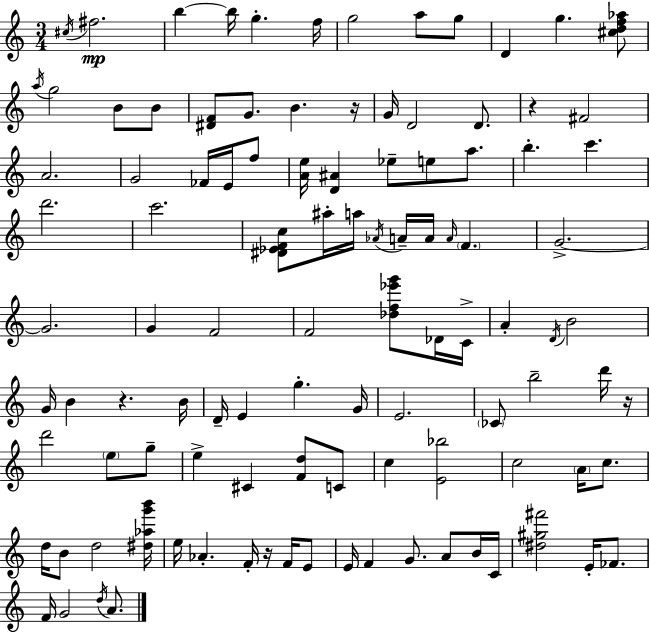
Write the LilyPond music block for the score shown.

{
  \clef treble
  \numericTimeSignature
  \time 3/4
  \key c \major
  \acciaccatura { cis''16 }\mp fis''2. | b''4~ b''16 g''4.-. f''16 | g''2 a''8 g''8 | d'4 g''4. <cis'' d'' f'' aes''>8 | \break \acciaccatura { a''16 } g''2 b'8 b'8 | <dis' f'>8 g'8. b'4. r16 | g'16 d'2 d'8. | r4 fis'2 | \break a'2. | g'2 fes'16 e'16 f''8 | <a' e''>16 <d' ais'>4 ees''8-- e''8 a''8. | b''4.-. c'''4. | \break d'''2. | c'''2. | <dis' ees' f' c''>8 ais''16-. a''16 \acciaccatura { aes'16 } a'16-- a'16 \grace { a'16 } \parenthesize f'4. | g'2.->~ | \break g'2. | g'4 f'2 | f'2 <des'' f'' ees''' g'''>8 des'16 c'16-> | a'4-. \acciaccatura { d'16 } b'2 | \break g'16 b'4 r4. b'16 | d'16-- e'4 g''4.-. g'16 | e'2. | \parenthesize ces'8 b''2-- d'''16 r16 | \break d'''2 \parenthesize e''8 g''8-- | e''4-> cis'4 <f' d''>8 c'8 | c''4 <e' bes''>2 | c''2 \parenthesize a'16 c''8. | \break d''16 b'8 d''2 <dis'' aes'' g''' b'''>16 | e''16 aes'4.-. f'16-. r16 f'16 e'8 | e'16 f'4 g'8. a'8 b'16 c'16 | <dis'' gis'' fis'''>2 e'16-. fes'8. | \break f'16 g'2 \acciaccatura { d''16 } a'8. | \bar "|."
}